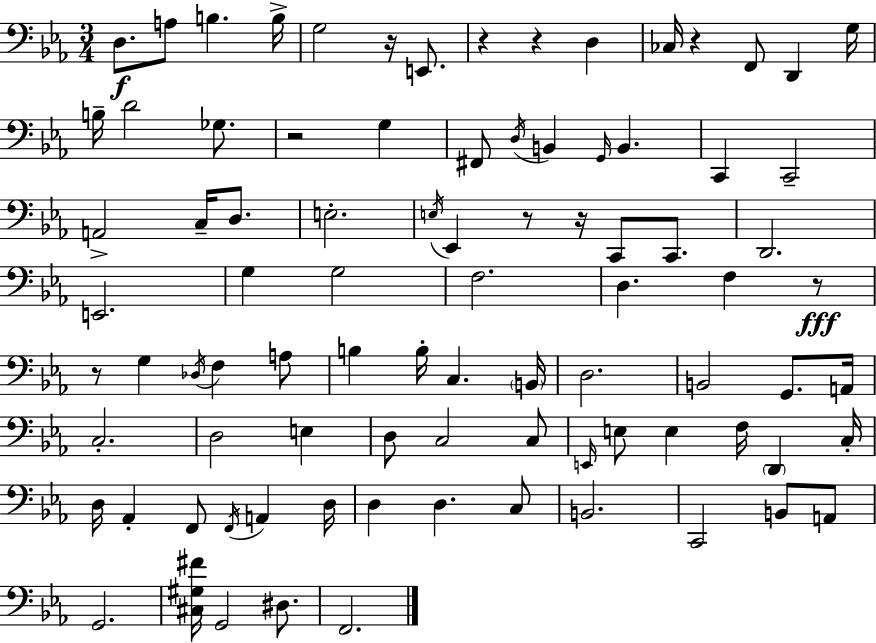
{
  \clef bass
  \numericTimeSignature
  \time 3/4
  \key c \minor
  d8.\f a8 b4. b16-> | g2 r16 e,8. | r4 r4 d4 | ces16 r4 f,8 d,4 g16 | \break b16-- d'2 ges8. | r2 g4 | fis,8 \acciaccatura { d16 } b,4 \grace { g,16 } b,4. | c,4 c,2-- | \break a,2-> c16-- d8. | e2.-. | \acciaccatura { e16 } ees,4 r8 r16 c,8 c,8. | d,2. | \break e,2. | g4 g2 | f2. | d4. f4 r8\fff | \break r8 g4 \acciaccatura { des16 } f4 a8 | b4 b16-. c4. \parenthesize b,16 | d2. | b,2 g,8. a,16 | \break c2.-. | d2 e4 | d8 c2 c8 | \grace { e,16 } e8 e4 f16 \parenthesize d,4 c16-. | \break d16 aes,4-. f,8 \acciaccatura { f,16 } a,4 d16 | d4 d4. c8 | b,2. | c,2 b,8 a,8 | \break g,2. | <cis gis fis'>16 g,2 dis8. | f,2. | \bar "|."
}